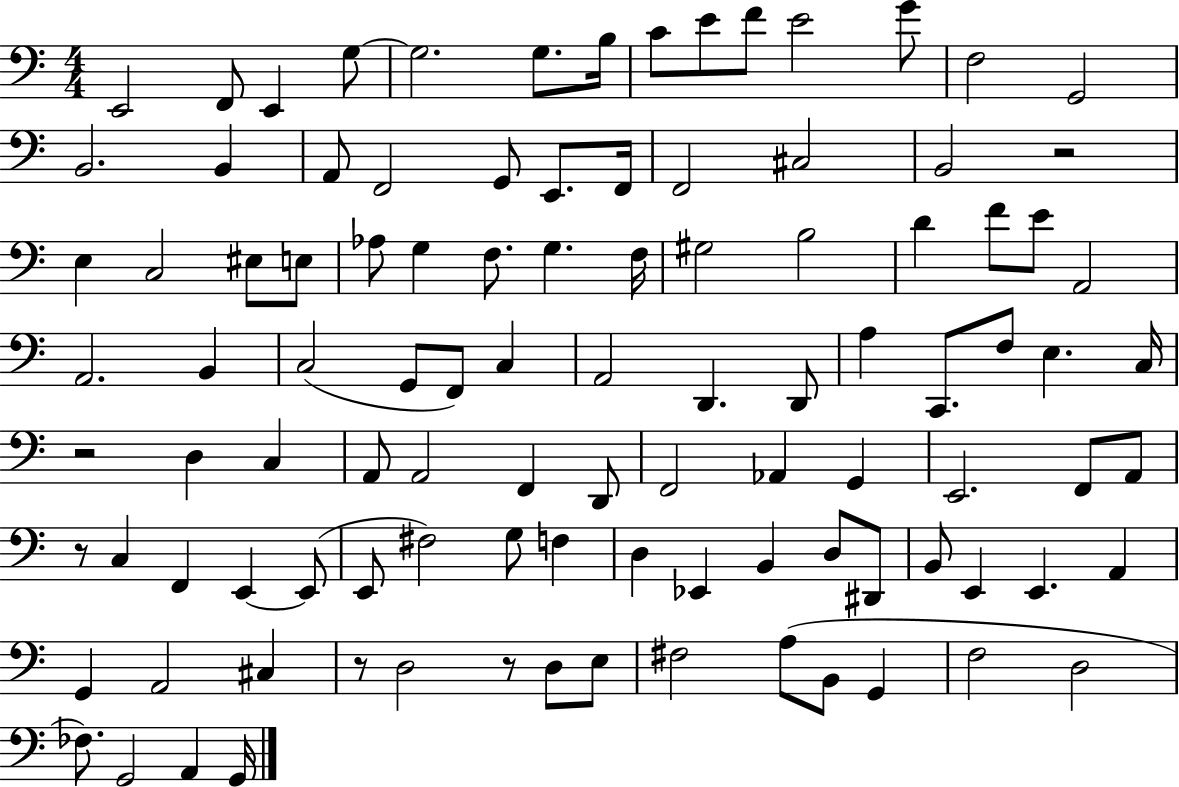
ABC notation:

X:1
T:
M:4/4
L:1/8
K:C clef=bass
E,,4 F,, E,,2 G,- | G,6 G,3/2 B,/2 | C E F E4 G | F,4 G,,4 |
B,,6 B,,2 | A,, F,,4 G,, E,,3/2 F,,/2 | F,,4 ^C,4 | B,,4 z4 |
E,2 C,4 ^E, =E, | _A, G,2 F,3/2 G,3 F,/2 | ^G,4 B,4 | D2 F E A,,4 |
A,,6 B,,2 | (C,4 G,, F,,) C,2 | A,,4 D,,3 D,, | A,2 C,,3/2 F, E,3 C,/2 |
z4 D,2 C,2 | A,, A,,4 F,,2 D,, | F,,4 _A,,2 G,,2 | E,,6 F,, A,, |
z C,2 F,,2 E,,2- (E,, | E,, ^F,4) G, =F,2 | D,2 _E,,2 B,,2 D, ^D,, | B,, E,,2 E,,3 A,,2 |
G,,2 A,,4 ^C,2 | z D,4 z D, E, | ^F,4 (A, B,, G,,2 | F,4 D,4 |
_F,3/2) G,,4 A,,2 G,,/2 |]